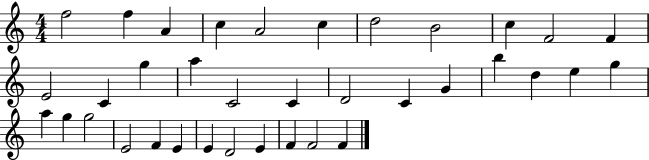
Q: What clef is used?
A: treble